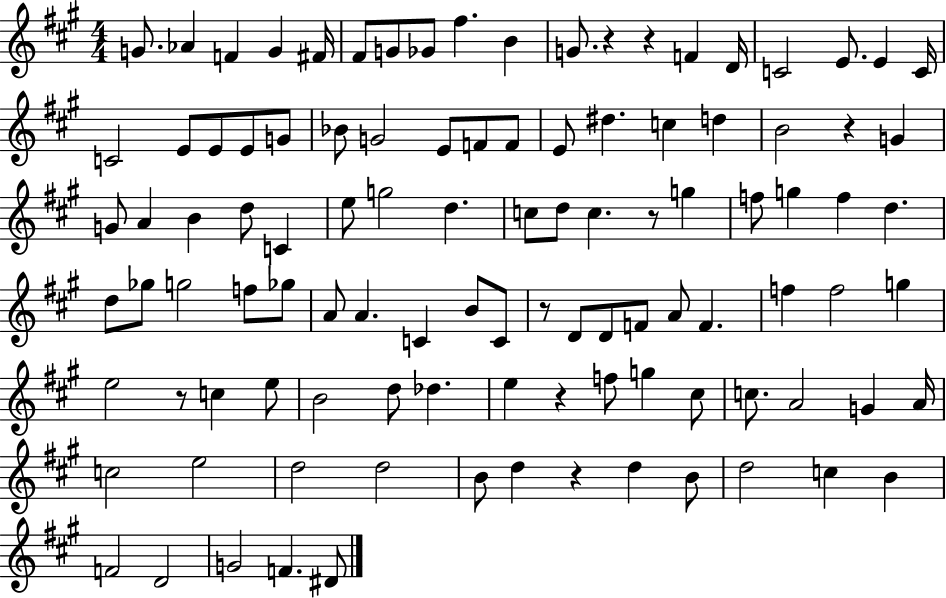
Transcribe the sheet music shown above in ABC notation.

X:1
T:
M:4/4
L:1/8
K:A
=G3/2 _A2 =F2 =G2 ^F/2 | F =G _G f3 B2 | =G3/2 z2 z2 =F2 D/2 | =C4 E3/2 E2 =C/2 |
=C4 E E E =G | _B =G4 E =F =F | E ^d3 =c2 =d2 | B4 z2 =G2 |
=G A2 B2 d =C2 | e =g4 d3 | =c d =c3 z =g2 | =f =g2 =f2 d3 |
d _g =g4 =f _g | A A3 =C2 B =C | z D D =F A =F3 | =f2 =f4 =g2 |
e4 z =c2 e | B4 d _d3 | e2 z2 =f =g2 c | =c3/2 A4 =G2 A/2 |
=c4 e4 | d4 d4 | B d2 z2 d2 B | d4 =c2 B2 |
=F4 D4 | =G4 =F3 ^D |]